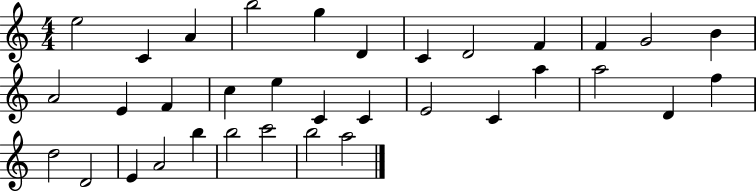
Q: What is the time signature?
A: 4/4